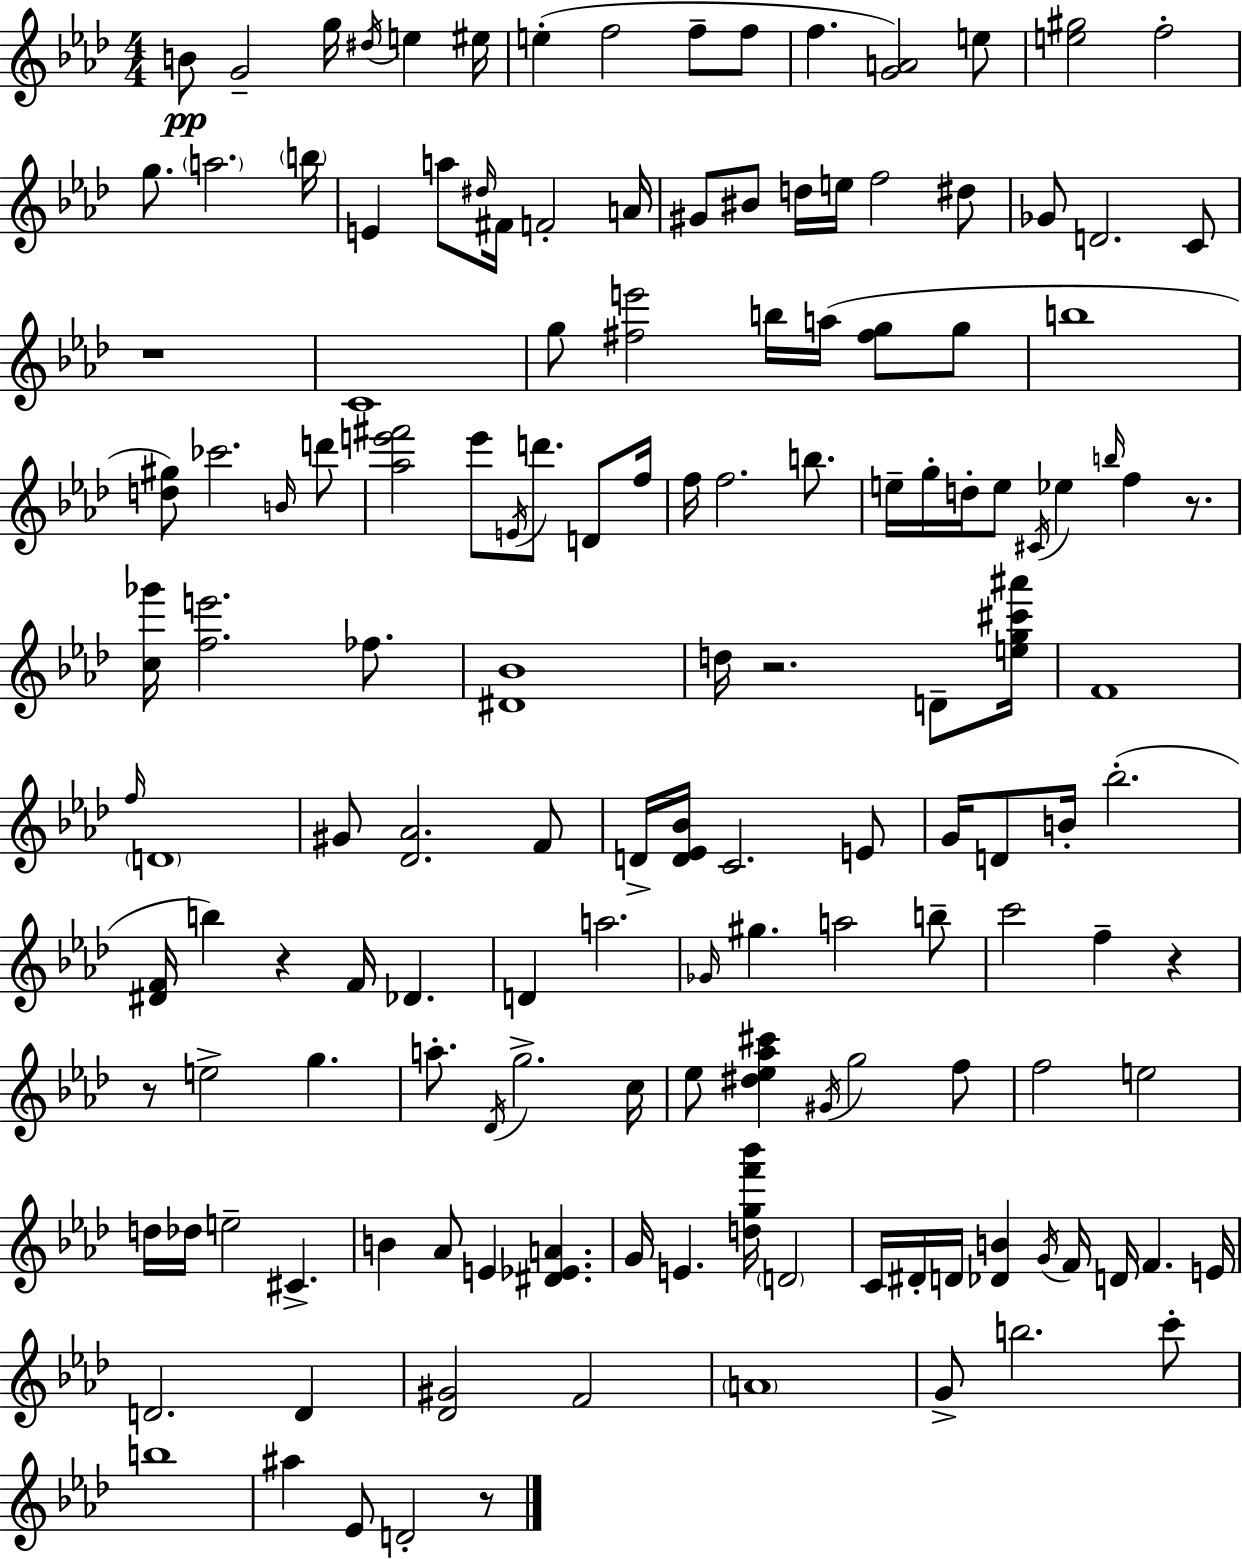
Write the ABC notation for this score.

X:1
T:
M:4/4
L:1/8
K:Ab
!pp!=B !tenuto!G4 g/2 {/^d/2} =e2 ^e/2 | (.=e2 f4 !tenuto!f f | f3 [G=A]4) =e | [=e^g]4 .f4 |
g3/2 =a6 =b/2 | =E2 =a {^d/2} ^F/2 .=F4 =A/2 | ^G ^B =d/2 =e/2 f4 ^d | _G =D6 C |
z8 | C8 | g [^f=e']4 =b/2 (=a/2 [^fg] g | =b8 |
[=d^g]) _c'6 {=B/2} =d' | [a=e'^f']4 =e' {/=E/2} =d'3/2 =D =f/2 | f/2 f6 =b3/2 | !tenuto!=e/2 .g/2 .=d/2 =e {/^C/2} _e2 {=b/2} f2 z3/2 |
[c_g']/2 [f=e']6 _f3/2 | [^DB]8 | =d/2 z6 !tenuto!=D [=eg^c'^a']/2 | F8 |
{f/2} =D8 | ^G [DA]6 F | !accent!=D/2 [=DEB]/2 C6 =E | G/2 =D .=B/2 (._b6 |
[^DF]/2 =b2) z2 F/2 _D3 | =D2 =a6 | {_G/2} ^g3 =a4 !tenuto!=b | c'4 !tenuto!f2 z2 |
z !accent!=e4 g3 | .=a3/2 {/D/2} !accent!g6 c/2 | e [^dea^c']2 {/^G/2} =g4 f | f4 =e4 |
=d/2 _d/2 !tenuto!=e4 !accent!^C3 | =B2 A =E2 [^D_E=A]3 | G/2 =E3 [=dgf'b']/2 =D4 | C/2 .^D/2 =D/2 [_D=B]2 {/G/2} F/2 =D/2 F3 =E/2 |
=D6 =D2 | [D^G]4 F4 | =A8 | !accent!G =b6 .c' |
=b8 | ^a2 E .=D4 z |]